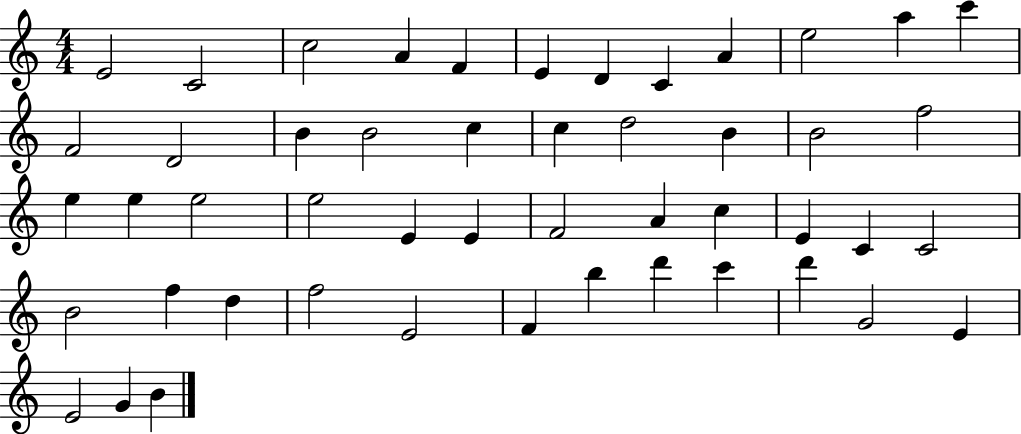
E4/h C4/h C5/h A4/q F4/q E4/q D4/q C4/q A4/q E5/h A5/q C6/q F4/h D4/h B4/q B4/h C5/q C5/q D5/h B4/q B4/h F5/h E5/q E5/q E5/h E5/h E4/q E4/q F4/h A4/q C5/q E4/q C4/q C4/h B4/h F5/q D5/q F5/h E4/h F4/q B5/q D6/q C6/q D6/q G4/h E4/q E4/h G4/q B4/q